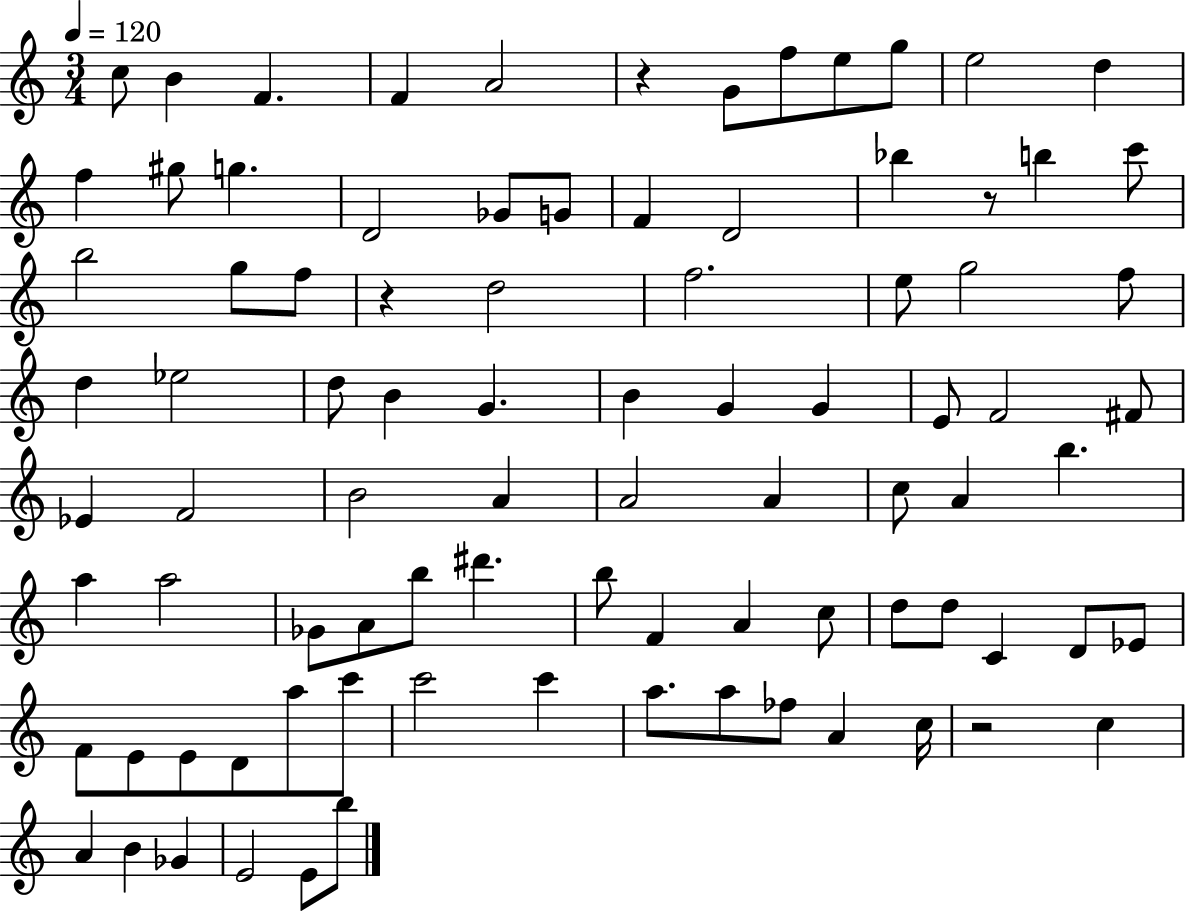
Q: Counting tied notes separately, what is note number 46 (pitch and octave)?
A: A4